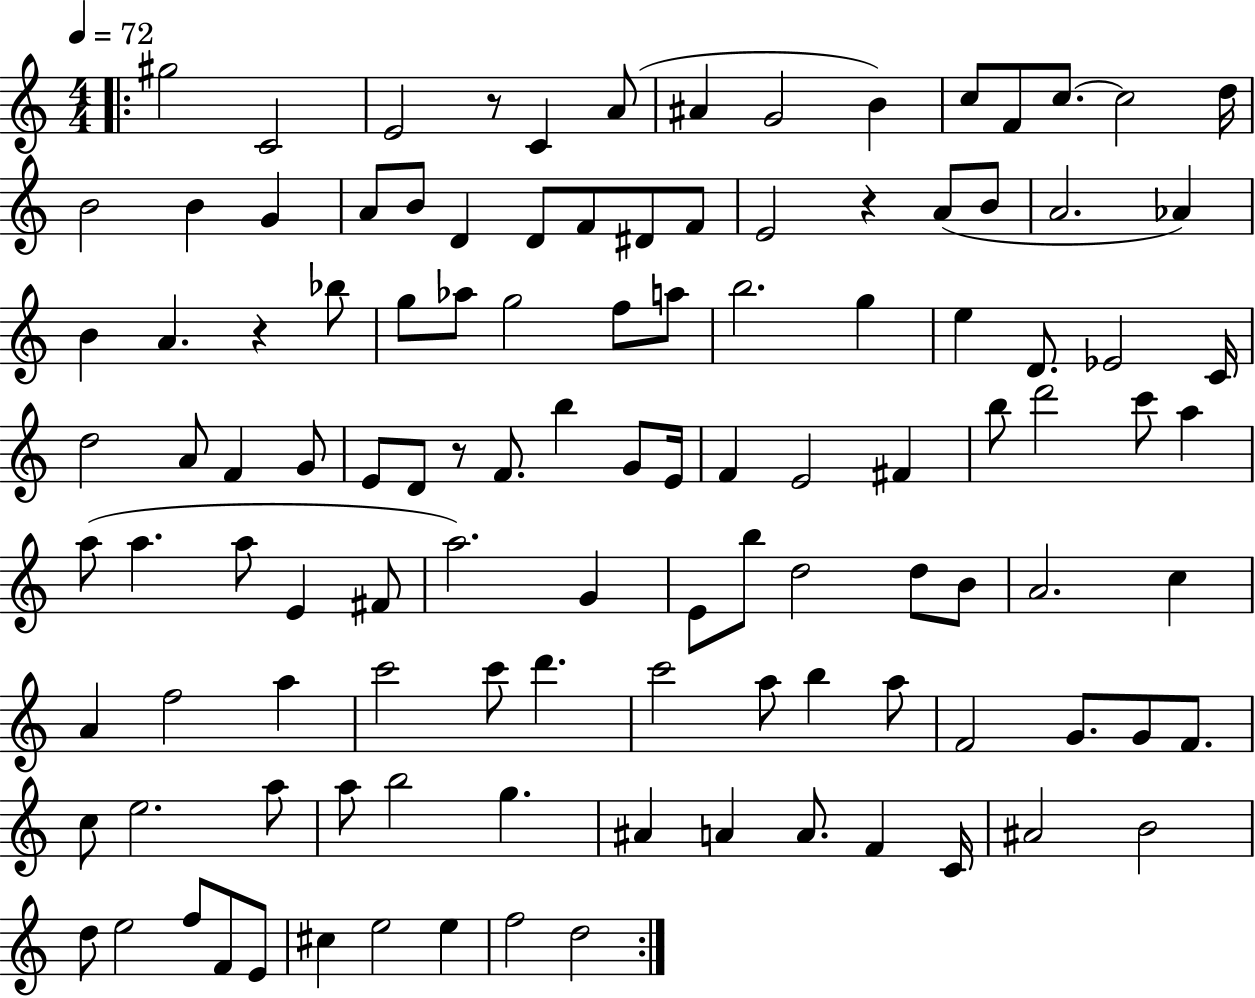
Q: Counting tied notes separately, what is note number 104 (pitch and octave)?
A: F4